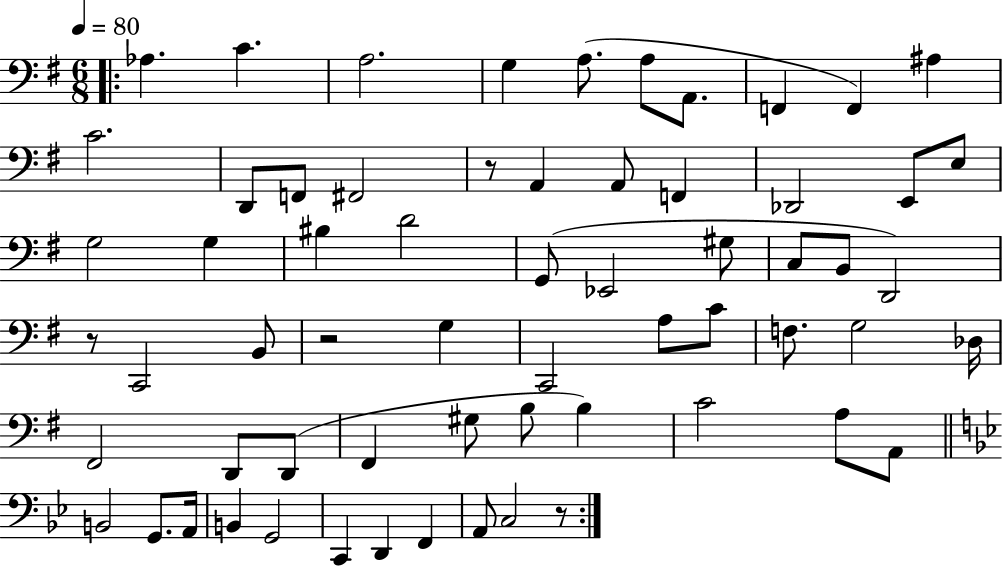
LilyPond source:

{
  \clef bass
  \numericTimeSignature
  \time 6/8
  \key g \major
  \tempo 4 = 80
  \repeat volta 2 { \bar ".|:" aes4. c'4. | a2. | g4 a8.( a8 a,8. | f,4 f,4) ais4 | \break c'2. | d,8 f,8 fis,2 | r8 a,4 a,8 f,4 | des,2 e,8 e8 | \break g2 g4 | bis4 d'2 | g,8( ees,2 gis8 | c8 b,8 d,2) | \break r8 c,2 b,8 | r2 g4 | c,2 a8 c'8 | f8. g2 des16 | \break fis,2 d,8 d,8( | fis,4 gis8 b8 b4) | c'2 a8 a,8 | \bar "||" \break \key g \minor b,2 g,8. a,16 | b,4 g,2 | c,4 d,4 f,4 | a,8 c2 r8 | \break }
}